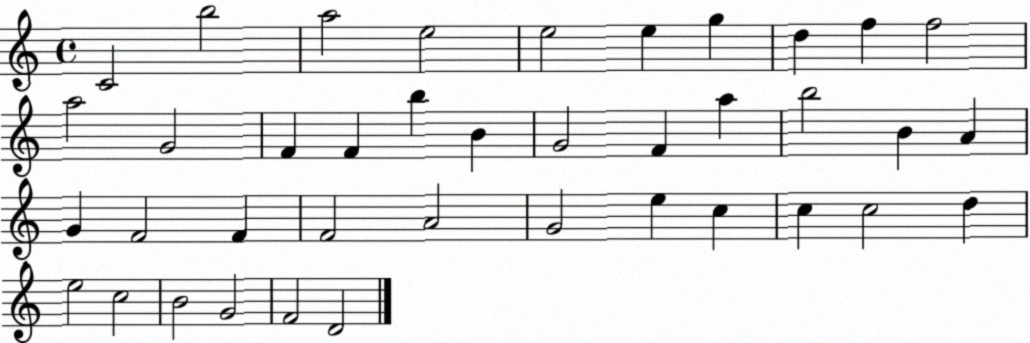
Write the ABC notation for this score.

X:1
T:
M:C
L:1/8
K:C
C4 b4 | a4 e4 | e4 e2 g2 | d2 f2 f4 |
a4 G4 | F2 F2 b2 B2 | G4 F2 a2 | b4 B2 A2 |
G2 F4 F2 | F4 A4 | G4 e2 c2 | c2 c4 d2 |
e4 c4 | B4 G4 | F4 D4 |]